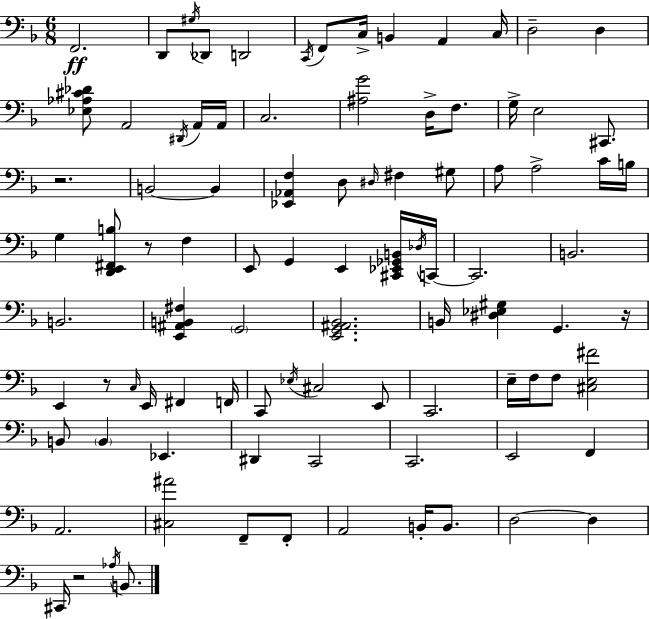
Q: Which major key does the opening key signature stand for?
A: F major